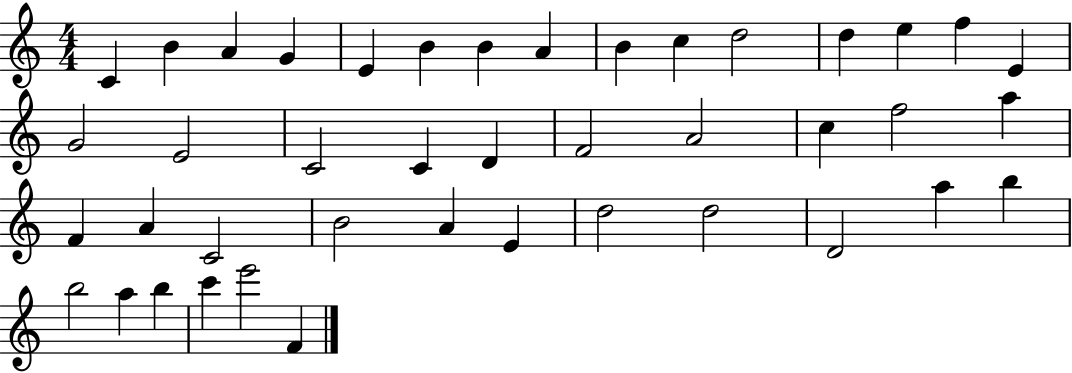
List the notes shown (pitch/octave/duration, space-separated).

C4/q B4/q A4/q G4/q E4/q B4/q B4/q A4/q B4/q C5/q D5/h D5/q E5/q F5/q E4/q G4/h E4/h C4/h C4/q D4/q F4/h A4/h C5/q F5/h A5/q F4/q A4/q C4/h B4/h A4/q E4/q D5/h D5/h D4/h A5/q B5/q B5/h A5/q B5/q C6/q E6/h F4/q